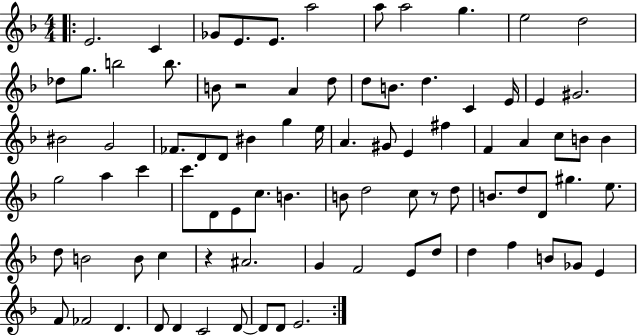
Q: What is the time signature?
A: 4/4